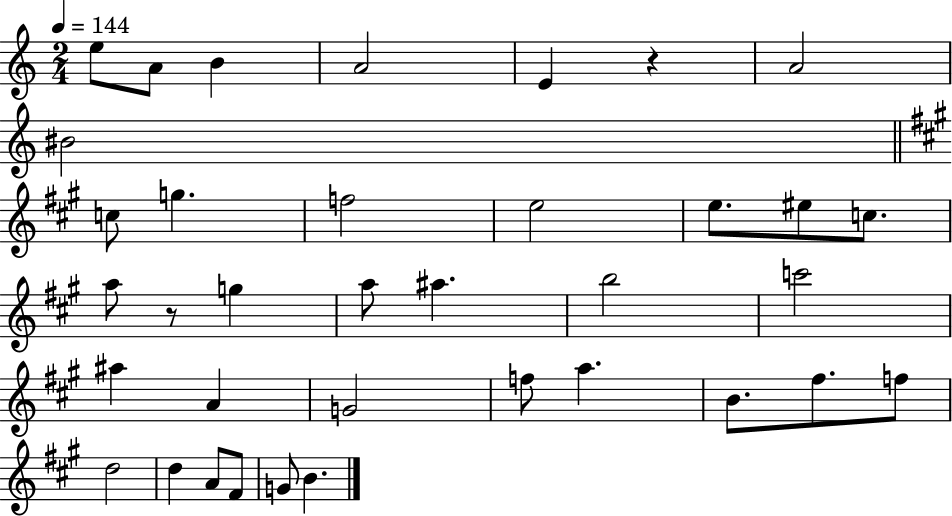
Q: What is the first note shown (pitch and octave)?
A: E5